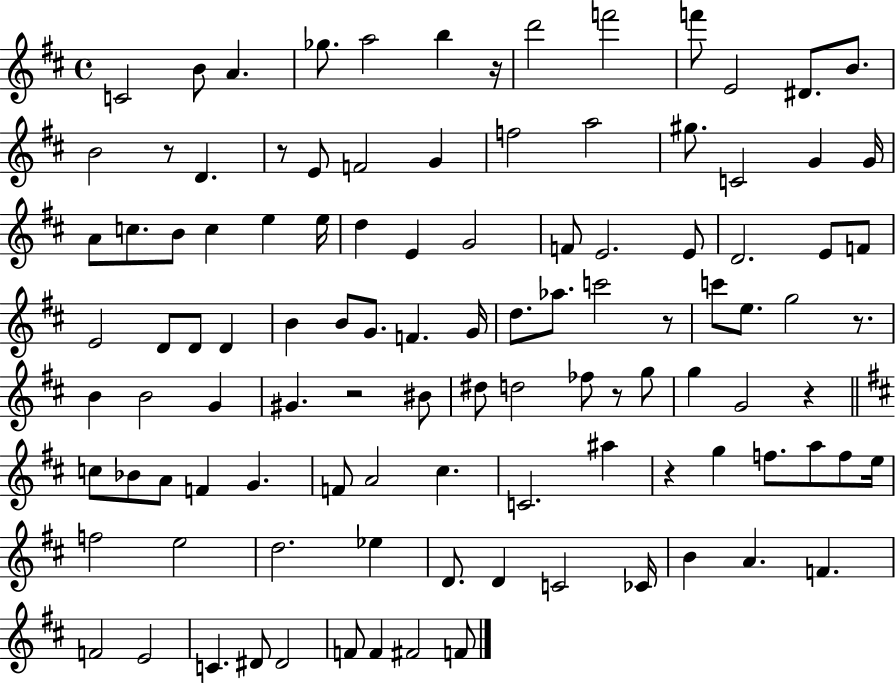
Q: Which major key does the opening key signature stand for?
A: D major